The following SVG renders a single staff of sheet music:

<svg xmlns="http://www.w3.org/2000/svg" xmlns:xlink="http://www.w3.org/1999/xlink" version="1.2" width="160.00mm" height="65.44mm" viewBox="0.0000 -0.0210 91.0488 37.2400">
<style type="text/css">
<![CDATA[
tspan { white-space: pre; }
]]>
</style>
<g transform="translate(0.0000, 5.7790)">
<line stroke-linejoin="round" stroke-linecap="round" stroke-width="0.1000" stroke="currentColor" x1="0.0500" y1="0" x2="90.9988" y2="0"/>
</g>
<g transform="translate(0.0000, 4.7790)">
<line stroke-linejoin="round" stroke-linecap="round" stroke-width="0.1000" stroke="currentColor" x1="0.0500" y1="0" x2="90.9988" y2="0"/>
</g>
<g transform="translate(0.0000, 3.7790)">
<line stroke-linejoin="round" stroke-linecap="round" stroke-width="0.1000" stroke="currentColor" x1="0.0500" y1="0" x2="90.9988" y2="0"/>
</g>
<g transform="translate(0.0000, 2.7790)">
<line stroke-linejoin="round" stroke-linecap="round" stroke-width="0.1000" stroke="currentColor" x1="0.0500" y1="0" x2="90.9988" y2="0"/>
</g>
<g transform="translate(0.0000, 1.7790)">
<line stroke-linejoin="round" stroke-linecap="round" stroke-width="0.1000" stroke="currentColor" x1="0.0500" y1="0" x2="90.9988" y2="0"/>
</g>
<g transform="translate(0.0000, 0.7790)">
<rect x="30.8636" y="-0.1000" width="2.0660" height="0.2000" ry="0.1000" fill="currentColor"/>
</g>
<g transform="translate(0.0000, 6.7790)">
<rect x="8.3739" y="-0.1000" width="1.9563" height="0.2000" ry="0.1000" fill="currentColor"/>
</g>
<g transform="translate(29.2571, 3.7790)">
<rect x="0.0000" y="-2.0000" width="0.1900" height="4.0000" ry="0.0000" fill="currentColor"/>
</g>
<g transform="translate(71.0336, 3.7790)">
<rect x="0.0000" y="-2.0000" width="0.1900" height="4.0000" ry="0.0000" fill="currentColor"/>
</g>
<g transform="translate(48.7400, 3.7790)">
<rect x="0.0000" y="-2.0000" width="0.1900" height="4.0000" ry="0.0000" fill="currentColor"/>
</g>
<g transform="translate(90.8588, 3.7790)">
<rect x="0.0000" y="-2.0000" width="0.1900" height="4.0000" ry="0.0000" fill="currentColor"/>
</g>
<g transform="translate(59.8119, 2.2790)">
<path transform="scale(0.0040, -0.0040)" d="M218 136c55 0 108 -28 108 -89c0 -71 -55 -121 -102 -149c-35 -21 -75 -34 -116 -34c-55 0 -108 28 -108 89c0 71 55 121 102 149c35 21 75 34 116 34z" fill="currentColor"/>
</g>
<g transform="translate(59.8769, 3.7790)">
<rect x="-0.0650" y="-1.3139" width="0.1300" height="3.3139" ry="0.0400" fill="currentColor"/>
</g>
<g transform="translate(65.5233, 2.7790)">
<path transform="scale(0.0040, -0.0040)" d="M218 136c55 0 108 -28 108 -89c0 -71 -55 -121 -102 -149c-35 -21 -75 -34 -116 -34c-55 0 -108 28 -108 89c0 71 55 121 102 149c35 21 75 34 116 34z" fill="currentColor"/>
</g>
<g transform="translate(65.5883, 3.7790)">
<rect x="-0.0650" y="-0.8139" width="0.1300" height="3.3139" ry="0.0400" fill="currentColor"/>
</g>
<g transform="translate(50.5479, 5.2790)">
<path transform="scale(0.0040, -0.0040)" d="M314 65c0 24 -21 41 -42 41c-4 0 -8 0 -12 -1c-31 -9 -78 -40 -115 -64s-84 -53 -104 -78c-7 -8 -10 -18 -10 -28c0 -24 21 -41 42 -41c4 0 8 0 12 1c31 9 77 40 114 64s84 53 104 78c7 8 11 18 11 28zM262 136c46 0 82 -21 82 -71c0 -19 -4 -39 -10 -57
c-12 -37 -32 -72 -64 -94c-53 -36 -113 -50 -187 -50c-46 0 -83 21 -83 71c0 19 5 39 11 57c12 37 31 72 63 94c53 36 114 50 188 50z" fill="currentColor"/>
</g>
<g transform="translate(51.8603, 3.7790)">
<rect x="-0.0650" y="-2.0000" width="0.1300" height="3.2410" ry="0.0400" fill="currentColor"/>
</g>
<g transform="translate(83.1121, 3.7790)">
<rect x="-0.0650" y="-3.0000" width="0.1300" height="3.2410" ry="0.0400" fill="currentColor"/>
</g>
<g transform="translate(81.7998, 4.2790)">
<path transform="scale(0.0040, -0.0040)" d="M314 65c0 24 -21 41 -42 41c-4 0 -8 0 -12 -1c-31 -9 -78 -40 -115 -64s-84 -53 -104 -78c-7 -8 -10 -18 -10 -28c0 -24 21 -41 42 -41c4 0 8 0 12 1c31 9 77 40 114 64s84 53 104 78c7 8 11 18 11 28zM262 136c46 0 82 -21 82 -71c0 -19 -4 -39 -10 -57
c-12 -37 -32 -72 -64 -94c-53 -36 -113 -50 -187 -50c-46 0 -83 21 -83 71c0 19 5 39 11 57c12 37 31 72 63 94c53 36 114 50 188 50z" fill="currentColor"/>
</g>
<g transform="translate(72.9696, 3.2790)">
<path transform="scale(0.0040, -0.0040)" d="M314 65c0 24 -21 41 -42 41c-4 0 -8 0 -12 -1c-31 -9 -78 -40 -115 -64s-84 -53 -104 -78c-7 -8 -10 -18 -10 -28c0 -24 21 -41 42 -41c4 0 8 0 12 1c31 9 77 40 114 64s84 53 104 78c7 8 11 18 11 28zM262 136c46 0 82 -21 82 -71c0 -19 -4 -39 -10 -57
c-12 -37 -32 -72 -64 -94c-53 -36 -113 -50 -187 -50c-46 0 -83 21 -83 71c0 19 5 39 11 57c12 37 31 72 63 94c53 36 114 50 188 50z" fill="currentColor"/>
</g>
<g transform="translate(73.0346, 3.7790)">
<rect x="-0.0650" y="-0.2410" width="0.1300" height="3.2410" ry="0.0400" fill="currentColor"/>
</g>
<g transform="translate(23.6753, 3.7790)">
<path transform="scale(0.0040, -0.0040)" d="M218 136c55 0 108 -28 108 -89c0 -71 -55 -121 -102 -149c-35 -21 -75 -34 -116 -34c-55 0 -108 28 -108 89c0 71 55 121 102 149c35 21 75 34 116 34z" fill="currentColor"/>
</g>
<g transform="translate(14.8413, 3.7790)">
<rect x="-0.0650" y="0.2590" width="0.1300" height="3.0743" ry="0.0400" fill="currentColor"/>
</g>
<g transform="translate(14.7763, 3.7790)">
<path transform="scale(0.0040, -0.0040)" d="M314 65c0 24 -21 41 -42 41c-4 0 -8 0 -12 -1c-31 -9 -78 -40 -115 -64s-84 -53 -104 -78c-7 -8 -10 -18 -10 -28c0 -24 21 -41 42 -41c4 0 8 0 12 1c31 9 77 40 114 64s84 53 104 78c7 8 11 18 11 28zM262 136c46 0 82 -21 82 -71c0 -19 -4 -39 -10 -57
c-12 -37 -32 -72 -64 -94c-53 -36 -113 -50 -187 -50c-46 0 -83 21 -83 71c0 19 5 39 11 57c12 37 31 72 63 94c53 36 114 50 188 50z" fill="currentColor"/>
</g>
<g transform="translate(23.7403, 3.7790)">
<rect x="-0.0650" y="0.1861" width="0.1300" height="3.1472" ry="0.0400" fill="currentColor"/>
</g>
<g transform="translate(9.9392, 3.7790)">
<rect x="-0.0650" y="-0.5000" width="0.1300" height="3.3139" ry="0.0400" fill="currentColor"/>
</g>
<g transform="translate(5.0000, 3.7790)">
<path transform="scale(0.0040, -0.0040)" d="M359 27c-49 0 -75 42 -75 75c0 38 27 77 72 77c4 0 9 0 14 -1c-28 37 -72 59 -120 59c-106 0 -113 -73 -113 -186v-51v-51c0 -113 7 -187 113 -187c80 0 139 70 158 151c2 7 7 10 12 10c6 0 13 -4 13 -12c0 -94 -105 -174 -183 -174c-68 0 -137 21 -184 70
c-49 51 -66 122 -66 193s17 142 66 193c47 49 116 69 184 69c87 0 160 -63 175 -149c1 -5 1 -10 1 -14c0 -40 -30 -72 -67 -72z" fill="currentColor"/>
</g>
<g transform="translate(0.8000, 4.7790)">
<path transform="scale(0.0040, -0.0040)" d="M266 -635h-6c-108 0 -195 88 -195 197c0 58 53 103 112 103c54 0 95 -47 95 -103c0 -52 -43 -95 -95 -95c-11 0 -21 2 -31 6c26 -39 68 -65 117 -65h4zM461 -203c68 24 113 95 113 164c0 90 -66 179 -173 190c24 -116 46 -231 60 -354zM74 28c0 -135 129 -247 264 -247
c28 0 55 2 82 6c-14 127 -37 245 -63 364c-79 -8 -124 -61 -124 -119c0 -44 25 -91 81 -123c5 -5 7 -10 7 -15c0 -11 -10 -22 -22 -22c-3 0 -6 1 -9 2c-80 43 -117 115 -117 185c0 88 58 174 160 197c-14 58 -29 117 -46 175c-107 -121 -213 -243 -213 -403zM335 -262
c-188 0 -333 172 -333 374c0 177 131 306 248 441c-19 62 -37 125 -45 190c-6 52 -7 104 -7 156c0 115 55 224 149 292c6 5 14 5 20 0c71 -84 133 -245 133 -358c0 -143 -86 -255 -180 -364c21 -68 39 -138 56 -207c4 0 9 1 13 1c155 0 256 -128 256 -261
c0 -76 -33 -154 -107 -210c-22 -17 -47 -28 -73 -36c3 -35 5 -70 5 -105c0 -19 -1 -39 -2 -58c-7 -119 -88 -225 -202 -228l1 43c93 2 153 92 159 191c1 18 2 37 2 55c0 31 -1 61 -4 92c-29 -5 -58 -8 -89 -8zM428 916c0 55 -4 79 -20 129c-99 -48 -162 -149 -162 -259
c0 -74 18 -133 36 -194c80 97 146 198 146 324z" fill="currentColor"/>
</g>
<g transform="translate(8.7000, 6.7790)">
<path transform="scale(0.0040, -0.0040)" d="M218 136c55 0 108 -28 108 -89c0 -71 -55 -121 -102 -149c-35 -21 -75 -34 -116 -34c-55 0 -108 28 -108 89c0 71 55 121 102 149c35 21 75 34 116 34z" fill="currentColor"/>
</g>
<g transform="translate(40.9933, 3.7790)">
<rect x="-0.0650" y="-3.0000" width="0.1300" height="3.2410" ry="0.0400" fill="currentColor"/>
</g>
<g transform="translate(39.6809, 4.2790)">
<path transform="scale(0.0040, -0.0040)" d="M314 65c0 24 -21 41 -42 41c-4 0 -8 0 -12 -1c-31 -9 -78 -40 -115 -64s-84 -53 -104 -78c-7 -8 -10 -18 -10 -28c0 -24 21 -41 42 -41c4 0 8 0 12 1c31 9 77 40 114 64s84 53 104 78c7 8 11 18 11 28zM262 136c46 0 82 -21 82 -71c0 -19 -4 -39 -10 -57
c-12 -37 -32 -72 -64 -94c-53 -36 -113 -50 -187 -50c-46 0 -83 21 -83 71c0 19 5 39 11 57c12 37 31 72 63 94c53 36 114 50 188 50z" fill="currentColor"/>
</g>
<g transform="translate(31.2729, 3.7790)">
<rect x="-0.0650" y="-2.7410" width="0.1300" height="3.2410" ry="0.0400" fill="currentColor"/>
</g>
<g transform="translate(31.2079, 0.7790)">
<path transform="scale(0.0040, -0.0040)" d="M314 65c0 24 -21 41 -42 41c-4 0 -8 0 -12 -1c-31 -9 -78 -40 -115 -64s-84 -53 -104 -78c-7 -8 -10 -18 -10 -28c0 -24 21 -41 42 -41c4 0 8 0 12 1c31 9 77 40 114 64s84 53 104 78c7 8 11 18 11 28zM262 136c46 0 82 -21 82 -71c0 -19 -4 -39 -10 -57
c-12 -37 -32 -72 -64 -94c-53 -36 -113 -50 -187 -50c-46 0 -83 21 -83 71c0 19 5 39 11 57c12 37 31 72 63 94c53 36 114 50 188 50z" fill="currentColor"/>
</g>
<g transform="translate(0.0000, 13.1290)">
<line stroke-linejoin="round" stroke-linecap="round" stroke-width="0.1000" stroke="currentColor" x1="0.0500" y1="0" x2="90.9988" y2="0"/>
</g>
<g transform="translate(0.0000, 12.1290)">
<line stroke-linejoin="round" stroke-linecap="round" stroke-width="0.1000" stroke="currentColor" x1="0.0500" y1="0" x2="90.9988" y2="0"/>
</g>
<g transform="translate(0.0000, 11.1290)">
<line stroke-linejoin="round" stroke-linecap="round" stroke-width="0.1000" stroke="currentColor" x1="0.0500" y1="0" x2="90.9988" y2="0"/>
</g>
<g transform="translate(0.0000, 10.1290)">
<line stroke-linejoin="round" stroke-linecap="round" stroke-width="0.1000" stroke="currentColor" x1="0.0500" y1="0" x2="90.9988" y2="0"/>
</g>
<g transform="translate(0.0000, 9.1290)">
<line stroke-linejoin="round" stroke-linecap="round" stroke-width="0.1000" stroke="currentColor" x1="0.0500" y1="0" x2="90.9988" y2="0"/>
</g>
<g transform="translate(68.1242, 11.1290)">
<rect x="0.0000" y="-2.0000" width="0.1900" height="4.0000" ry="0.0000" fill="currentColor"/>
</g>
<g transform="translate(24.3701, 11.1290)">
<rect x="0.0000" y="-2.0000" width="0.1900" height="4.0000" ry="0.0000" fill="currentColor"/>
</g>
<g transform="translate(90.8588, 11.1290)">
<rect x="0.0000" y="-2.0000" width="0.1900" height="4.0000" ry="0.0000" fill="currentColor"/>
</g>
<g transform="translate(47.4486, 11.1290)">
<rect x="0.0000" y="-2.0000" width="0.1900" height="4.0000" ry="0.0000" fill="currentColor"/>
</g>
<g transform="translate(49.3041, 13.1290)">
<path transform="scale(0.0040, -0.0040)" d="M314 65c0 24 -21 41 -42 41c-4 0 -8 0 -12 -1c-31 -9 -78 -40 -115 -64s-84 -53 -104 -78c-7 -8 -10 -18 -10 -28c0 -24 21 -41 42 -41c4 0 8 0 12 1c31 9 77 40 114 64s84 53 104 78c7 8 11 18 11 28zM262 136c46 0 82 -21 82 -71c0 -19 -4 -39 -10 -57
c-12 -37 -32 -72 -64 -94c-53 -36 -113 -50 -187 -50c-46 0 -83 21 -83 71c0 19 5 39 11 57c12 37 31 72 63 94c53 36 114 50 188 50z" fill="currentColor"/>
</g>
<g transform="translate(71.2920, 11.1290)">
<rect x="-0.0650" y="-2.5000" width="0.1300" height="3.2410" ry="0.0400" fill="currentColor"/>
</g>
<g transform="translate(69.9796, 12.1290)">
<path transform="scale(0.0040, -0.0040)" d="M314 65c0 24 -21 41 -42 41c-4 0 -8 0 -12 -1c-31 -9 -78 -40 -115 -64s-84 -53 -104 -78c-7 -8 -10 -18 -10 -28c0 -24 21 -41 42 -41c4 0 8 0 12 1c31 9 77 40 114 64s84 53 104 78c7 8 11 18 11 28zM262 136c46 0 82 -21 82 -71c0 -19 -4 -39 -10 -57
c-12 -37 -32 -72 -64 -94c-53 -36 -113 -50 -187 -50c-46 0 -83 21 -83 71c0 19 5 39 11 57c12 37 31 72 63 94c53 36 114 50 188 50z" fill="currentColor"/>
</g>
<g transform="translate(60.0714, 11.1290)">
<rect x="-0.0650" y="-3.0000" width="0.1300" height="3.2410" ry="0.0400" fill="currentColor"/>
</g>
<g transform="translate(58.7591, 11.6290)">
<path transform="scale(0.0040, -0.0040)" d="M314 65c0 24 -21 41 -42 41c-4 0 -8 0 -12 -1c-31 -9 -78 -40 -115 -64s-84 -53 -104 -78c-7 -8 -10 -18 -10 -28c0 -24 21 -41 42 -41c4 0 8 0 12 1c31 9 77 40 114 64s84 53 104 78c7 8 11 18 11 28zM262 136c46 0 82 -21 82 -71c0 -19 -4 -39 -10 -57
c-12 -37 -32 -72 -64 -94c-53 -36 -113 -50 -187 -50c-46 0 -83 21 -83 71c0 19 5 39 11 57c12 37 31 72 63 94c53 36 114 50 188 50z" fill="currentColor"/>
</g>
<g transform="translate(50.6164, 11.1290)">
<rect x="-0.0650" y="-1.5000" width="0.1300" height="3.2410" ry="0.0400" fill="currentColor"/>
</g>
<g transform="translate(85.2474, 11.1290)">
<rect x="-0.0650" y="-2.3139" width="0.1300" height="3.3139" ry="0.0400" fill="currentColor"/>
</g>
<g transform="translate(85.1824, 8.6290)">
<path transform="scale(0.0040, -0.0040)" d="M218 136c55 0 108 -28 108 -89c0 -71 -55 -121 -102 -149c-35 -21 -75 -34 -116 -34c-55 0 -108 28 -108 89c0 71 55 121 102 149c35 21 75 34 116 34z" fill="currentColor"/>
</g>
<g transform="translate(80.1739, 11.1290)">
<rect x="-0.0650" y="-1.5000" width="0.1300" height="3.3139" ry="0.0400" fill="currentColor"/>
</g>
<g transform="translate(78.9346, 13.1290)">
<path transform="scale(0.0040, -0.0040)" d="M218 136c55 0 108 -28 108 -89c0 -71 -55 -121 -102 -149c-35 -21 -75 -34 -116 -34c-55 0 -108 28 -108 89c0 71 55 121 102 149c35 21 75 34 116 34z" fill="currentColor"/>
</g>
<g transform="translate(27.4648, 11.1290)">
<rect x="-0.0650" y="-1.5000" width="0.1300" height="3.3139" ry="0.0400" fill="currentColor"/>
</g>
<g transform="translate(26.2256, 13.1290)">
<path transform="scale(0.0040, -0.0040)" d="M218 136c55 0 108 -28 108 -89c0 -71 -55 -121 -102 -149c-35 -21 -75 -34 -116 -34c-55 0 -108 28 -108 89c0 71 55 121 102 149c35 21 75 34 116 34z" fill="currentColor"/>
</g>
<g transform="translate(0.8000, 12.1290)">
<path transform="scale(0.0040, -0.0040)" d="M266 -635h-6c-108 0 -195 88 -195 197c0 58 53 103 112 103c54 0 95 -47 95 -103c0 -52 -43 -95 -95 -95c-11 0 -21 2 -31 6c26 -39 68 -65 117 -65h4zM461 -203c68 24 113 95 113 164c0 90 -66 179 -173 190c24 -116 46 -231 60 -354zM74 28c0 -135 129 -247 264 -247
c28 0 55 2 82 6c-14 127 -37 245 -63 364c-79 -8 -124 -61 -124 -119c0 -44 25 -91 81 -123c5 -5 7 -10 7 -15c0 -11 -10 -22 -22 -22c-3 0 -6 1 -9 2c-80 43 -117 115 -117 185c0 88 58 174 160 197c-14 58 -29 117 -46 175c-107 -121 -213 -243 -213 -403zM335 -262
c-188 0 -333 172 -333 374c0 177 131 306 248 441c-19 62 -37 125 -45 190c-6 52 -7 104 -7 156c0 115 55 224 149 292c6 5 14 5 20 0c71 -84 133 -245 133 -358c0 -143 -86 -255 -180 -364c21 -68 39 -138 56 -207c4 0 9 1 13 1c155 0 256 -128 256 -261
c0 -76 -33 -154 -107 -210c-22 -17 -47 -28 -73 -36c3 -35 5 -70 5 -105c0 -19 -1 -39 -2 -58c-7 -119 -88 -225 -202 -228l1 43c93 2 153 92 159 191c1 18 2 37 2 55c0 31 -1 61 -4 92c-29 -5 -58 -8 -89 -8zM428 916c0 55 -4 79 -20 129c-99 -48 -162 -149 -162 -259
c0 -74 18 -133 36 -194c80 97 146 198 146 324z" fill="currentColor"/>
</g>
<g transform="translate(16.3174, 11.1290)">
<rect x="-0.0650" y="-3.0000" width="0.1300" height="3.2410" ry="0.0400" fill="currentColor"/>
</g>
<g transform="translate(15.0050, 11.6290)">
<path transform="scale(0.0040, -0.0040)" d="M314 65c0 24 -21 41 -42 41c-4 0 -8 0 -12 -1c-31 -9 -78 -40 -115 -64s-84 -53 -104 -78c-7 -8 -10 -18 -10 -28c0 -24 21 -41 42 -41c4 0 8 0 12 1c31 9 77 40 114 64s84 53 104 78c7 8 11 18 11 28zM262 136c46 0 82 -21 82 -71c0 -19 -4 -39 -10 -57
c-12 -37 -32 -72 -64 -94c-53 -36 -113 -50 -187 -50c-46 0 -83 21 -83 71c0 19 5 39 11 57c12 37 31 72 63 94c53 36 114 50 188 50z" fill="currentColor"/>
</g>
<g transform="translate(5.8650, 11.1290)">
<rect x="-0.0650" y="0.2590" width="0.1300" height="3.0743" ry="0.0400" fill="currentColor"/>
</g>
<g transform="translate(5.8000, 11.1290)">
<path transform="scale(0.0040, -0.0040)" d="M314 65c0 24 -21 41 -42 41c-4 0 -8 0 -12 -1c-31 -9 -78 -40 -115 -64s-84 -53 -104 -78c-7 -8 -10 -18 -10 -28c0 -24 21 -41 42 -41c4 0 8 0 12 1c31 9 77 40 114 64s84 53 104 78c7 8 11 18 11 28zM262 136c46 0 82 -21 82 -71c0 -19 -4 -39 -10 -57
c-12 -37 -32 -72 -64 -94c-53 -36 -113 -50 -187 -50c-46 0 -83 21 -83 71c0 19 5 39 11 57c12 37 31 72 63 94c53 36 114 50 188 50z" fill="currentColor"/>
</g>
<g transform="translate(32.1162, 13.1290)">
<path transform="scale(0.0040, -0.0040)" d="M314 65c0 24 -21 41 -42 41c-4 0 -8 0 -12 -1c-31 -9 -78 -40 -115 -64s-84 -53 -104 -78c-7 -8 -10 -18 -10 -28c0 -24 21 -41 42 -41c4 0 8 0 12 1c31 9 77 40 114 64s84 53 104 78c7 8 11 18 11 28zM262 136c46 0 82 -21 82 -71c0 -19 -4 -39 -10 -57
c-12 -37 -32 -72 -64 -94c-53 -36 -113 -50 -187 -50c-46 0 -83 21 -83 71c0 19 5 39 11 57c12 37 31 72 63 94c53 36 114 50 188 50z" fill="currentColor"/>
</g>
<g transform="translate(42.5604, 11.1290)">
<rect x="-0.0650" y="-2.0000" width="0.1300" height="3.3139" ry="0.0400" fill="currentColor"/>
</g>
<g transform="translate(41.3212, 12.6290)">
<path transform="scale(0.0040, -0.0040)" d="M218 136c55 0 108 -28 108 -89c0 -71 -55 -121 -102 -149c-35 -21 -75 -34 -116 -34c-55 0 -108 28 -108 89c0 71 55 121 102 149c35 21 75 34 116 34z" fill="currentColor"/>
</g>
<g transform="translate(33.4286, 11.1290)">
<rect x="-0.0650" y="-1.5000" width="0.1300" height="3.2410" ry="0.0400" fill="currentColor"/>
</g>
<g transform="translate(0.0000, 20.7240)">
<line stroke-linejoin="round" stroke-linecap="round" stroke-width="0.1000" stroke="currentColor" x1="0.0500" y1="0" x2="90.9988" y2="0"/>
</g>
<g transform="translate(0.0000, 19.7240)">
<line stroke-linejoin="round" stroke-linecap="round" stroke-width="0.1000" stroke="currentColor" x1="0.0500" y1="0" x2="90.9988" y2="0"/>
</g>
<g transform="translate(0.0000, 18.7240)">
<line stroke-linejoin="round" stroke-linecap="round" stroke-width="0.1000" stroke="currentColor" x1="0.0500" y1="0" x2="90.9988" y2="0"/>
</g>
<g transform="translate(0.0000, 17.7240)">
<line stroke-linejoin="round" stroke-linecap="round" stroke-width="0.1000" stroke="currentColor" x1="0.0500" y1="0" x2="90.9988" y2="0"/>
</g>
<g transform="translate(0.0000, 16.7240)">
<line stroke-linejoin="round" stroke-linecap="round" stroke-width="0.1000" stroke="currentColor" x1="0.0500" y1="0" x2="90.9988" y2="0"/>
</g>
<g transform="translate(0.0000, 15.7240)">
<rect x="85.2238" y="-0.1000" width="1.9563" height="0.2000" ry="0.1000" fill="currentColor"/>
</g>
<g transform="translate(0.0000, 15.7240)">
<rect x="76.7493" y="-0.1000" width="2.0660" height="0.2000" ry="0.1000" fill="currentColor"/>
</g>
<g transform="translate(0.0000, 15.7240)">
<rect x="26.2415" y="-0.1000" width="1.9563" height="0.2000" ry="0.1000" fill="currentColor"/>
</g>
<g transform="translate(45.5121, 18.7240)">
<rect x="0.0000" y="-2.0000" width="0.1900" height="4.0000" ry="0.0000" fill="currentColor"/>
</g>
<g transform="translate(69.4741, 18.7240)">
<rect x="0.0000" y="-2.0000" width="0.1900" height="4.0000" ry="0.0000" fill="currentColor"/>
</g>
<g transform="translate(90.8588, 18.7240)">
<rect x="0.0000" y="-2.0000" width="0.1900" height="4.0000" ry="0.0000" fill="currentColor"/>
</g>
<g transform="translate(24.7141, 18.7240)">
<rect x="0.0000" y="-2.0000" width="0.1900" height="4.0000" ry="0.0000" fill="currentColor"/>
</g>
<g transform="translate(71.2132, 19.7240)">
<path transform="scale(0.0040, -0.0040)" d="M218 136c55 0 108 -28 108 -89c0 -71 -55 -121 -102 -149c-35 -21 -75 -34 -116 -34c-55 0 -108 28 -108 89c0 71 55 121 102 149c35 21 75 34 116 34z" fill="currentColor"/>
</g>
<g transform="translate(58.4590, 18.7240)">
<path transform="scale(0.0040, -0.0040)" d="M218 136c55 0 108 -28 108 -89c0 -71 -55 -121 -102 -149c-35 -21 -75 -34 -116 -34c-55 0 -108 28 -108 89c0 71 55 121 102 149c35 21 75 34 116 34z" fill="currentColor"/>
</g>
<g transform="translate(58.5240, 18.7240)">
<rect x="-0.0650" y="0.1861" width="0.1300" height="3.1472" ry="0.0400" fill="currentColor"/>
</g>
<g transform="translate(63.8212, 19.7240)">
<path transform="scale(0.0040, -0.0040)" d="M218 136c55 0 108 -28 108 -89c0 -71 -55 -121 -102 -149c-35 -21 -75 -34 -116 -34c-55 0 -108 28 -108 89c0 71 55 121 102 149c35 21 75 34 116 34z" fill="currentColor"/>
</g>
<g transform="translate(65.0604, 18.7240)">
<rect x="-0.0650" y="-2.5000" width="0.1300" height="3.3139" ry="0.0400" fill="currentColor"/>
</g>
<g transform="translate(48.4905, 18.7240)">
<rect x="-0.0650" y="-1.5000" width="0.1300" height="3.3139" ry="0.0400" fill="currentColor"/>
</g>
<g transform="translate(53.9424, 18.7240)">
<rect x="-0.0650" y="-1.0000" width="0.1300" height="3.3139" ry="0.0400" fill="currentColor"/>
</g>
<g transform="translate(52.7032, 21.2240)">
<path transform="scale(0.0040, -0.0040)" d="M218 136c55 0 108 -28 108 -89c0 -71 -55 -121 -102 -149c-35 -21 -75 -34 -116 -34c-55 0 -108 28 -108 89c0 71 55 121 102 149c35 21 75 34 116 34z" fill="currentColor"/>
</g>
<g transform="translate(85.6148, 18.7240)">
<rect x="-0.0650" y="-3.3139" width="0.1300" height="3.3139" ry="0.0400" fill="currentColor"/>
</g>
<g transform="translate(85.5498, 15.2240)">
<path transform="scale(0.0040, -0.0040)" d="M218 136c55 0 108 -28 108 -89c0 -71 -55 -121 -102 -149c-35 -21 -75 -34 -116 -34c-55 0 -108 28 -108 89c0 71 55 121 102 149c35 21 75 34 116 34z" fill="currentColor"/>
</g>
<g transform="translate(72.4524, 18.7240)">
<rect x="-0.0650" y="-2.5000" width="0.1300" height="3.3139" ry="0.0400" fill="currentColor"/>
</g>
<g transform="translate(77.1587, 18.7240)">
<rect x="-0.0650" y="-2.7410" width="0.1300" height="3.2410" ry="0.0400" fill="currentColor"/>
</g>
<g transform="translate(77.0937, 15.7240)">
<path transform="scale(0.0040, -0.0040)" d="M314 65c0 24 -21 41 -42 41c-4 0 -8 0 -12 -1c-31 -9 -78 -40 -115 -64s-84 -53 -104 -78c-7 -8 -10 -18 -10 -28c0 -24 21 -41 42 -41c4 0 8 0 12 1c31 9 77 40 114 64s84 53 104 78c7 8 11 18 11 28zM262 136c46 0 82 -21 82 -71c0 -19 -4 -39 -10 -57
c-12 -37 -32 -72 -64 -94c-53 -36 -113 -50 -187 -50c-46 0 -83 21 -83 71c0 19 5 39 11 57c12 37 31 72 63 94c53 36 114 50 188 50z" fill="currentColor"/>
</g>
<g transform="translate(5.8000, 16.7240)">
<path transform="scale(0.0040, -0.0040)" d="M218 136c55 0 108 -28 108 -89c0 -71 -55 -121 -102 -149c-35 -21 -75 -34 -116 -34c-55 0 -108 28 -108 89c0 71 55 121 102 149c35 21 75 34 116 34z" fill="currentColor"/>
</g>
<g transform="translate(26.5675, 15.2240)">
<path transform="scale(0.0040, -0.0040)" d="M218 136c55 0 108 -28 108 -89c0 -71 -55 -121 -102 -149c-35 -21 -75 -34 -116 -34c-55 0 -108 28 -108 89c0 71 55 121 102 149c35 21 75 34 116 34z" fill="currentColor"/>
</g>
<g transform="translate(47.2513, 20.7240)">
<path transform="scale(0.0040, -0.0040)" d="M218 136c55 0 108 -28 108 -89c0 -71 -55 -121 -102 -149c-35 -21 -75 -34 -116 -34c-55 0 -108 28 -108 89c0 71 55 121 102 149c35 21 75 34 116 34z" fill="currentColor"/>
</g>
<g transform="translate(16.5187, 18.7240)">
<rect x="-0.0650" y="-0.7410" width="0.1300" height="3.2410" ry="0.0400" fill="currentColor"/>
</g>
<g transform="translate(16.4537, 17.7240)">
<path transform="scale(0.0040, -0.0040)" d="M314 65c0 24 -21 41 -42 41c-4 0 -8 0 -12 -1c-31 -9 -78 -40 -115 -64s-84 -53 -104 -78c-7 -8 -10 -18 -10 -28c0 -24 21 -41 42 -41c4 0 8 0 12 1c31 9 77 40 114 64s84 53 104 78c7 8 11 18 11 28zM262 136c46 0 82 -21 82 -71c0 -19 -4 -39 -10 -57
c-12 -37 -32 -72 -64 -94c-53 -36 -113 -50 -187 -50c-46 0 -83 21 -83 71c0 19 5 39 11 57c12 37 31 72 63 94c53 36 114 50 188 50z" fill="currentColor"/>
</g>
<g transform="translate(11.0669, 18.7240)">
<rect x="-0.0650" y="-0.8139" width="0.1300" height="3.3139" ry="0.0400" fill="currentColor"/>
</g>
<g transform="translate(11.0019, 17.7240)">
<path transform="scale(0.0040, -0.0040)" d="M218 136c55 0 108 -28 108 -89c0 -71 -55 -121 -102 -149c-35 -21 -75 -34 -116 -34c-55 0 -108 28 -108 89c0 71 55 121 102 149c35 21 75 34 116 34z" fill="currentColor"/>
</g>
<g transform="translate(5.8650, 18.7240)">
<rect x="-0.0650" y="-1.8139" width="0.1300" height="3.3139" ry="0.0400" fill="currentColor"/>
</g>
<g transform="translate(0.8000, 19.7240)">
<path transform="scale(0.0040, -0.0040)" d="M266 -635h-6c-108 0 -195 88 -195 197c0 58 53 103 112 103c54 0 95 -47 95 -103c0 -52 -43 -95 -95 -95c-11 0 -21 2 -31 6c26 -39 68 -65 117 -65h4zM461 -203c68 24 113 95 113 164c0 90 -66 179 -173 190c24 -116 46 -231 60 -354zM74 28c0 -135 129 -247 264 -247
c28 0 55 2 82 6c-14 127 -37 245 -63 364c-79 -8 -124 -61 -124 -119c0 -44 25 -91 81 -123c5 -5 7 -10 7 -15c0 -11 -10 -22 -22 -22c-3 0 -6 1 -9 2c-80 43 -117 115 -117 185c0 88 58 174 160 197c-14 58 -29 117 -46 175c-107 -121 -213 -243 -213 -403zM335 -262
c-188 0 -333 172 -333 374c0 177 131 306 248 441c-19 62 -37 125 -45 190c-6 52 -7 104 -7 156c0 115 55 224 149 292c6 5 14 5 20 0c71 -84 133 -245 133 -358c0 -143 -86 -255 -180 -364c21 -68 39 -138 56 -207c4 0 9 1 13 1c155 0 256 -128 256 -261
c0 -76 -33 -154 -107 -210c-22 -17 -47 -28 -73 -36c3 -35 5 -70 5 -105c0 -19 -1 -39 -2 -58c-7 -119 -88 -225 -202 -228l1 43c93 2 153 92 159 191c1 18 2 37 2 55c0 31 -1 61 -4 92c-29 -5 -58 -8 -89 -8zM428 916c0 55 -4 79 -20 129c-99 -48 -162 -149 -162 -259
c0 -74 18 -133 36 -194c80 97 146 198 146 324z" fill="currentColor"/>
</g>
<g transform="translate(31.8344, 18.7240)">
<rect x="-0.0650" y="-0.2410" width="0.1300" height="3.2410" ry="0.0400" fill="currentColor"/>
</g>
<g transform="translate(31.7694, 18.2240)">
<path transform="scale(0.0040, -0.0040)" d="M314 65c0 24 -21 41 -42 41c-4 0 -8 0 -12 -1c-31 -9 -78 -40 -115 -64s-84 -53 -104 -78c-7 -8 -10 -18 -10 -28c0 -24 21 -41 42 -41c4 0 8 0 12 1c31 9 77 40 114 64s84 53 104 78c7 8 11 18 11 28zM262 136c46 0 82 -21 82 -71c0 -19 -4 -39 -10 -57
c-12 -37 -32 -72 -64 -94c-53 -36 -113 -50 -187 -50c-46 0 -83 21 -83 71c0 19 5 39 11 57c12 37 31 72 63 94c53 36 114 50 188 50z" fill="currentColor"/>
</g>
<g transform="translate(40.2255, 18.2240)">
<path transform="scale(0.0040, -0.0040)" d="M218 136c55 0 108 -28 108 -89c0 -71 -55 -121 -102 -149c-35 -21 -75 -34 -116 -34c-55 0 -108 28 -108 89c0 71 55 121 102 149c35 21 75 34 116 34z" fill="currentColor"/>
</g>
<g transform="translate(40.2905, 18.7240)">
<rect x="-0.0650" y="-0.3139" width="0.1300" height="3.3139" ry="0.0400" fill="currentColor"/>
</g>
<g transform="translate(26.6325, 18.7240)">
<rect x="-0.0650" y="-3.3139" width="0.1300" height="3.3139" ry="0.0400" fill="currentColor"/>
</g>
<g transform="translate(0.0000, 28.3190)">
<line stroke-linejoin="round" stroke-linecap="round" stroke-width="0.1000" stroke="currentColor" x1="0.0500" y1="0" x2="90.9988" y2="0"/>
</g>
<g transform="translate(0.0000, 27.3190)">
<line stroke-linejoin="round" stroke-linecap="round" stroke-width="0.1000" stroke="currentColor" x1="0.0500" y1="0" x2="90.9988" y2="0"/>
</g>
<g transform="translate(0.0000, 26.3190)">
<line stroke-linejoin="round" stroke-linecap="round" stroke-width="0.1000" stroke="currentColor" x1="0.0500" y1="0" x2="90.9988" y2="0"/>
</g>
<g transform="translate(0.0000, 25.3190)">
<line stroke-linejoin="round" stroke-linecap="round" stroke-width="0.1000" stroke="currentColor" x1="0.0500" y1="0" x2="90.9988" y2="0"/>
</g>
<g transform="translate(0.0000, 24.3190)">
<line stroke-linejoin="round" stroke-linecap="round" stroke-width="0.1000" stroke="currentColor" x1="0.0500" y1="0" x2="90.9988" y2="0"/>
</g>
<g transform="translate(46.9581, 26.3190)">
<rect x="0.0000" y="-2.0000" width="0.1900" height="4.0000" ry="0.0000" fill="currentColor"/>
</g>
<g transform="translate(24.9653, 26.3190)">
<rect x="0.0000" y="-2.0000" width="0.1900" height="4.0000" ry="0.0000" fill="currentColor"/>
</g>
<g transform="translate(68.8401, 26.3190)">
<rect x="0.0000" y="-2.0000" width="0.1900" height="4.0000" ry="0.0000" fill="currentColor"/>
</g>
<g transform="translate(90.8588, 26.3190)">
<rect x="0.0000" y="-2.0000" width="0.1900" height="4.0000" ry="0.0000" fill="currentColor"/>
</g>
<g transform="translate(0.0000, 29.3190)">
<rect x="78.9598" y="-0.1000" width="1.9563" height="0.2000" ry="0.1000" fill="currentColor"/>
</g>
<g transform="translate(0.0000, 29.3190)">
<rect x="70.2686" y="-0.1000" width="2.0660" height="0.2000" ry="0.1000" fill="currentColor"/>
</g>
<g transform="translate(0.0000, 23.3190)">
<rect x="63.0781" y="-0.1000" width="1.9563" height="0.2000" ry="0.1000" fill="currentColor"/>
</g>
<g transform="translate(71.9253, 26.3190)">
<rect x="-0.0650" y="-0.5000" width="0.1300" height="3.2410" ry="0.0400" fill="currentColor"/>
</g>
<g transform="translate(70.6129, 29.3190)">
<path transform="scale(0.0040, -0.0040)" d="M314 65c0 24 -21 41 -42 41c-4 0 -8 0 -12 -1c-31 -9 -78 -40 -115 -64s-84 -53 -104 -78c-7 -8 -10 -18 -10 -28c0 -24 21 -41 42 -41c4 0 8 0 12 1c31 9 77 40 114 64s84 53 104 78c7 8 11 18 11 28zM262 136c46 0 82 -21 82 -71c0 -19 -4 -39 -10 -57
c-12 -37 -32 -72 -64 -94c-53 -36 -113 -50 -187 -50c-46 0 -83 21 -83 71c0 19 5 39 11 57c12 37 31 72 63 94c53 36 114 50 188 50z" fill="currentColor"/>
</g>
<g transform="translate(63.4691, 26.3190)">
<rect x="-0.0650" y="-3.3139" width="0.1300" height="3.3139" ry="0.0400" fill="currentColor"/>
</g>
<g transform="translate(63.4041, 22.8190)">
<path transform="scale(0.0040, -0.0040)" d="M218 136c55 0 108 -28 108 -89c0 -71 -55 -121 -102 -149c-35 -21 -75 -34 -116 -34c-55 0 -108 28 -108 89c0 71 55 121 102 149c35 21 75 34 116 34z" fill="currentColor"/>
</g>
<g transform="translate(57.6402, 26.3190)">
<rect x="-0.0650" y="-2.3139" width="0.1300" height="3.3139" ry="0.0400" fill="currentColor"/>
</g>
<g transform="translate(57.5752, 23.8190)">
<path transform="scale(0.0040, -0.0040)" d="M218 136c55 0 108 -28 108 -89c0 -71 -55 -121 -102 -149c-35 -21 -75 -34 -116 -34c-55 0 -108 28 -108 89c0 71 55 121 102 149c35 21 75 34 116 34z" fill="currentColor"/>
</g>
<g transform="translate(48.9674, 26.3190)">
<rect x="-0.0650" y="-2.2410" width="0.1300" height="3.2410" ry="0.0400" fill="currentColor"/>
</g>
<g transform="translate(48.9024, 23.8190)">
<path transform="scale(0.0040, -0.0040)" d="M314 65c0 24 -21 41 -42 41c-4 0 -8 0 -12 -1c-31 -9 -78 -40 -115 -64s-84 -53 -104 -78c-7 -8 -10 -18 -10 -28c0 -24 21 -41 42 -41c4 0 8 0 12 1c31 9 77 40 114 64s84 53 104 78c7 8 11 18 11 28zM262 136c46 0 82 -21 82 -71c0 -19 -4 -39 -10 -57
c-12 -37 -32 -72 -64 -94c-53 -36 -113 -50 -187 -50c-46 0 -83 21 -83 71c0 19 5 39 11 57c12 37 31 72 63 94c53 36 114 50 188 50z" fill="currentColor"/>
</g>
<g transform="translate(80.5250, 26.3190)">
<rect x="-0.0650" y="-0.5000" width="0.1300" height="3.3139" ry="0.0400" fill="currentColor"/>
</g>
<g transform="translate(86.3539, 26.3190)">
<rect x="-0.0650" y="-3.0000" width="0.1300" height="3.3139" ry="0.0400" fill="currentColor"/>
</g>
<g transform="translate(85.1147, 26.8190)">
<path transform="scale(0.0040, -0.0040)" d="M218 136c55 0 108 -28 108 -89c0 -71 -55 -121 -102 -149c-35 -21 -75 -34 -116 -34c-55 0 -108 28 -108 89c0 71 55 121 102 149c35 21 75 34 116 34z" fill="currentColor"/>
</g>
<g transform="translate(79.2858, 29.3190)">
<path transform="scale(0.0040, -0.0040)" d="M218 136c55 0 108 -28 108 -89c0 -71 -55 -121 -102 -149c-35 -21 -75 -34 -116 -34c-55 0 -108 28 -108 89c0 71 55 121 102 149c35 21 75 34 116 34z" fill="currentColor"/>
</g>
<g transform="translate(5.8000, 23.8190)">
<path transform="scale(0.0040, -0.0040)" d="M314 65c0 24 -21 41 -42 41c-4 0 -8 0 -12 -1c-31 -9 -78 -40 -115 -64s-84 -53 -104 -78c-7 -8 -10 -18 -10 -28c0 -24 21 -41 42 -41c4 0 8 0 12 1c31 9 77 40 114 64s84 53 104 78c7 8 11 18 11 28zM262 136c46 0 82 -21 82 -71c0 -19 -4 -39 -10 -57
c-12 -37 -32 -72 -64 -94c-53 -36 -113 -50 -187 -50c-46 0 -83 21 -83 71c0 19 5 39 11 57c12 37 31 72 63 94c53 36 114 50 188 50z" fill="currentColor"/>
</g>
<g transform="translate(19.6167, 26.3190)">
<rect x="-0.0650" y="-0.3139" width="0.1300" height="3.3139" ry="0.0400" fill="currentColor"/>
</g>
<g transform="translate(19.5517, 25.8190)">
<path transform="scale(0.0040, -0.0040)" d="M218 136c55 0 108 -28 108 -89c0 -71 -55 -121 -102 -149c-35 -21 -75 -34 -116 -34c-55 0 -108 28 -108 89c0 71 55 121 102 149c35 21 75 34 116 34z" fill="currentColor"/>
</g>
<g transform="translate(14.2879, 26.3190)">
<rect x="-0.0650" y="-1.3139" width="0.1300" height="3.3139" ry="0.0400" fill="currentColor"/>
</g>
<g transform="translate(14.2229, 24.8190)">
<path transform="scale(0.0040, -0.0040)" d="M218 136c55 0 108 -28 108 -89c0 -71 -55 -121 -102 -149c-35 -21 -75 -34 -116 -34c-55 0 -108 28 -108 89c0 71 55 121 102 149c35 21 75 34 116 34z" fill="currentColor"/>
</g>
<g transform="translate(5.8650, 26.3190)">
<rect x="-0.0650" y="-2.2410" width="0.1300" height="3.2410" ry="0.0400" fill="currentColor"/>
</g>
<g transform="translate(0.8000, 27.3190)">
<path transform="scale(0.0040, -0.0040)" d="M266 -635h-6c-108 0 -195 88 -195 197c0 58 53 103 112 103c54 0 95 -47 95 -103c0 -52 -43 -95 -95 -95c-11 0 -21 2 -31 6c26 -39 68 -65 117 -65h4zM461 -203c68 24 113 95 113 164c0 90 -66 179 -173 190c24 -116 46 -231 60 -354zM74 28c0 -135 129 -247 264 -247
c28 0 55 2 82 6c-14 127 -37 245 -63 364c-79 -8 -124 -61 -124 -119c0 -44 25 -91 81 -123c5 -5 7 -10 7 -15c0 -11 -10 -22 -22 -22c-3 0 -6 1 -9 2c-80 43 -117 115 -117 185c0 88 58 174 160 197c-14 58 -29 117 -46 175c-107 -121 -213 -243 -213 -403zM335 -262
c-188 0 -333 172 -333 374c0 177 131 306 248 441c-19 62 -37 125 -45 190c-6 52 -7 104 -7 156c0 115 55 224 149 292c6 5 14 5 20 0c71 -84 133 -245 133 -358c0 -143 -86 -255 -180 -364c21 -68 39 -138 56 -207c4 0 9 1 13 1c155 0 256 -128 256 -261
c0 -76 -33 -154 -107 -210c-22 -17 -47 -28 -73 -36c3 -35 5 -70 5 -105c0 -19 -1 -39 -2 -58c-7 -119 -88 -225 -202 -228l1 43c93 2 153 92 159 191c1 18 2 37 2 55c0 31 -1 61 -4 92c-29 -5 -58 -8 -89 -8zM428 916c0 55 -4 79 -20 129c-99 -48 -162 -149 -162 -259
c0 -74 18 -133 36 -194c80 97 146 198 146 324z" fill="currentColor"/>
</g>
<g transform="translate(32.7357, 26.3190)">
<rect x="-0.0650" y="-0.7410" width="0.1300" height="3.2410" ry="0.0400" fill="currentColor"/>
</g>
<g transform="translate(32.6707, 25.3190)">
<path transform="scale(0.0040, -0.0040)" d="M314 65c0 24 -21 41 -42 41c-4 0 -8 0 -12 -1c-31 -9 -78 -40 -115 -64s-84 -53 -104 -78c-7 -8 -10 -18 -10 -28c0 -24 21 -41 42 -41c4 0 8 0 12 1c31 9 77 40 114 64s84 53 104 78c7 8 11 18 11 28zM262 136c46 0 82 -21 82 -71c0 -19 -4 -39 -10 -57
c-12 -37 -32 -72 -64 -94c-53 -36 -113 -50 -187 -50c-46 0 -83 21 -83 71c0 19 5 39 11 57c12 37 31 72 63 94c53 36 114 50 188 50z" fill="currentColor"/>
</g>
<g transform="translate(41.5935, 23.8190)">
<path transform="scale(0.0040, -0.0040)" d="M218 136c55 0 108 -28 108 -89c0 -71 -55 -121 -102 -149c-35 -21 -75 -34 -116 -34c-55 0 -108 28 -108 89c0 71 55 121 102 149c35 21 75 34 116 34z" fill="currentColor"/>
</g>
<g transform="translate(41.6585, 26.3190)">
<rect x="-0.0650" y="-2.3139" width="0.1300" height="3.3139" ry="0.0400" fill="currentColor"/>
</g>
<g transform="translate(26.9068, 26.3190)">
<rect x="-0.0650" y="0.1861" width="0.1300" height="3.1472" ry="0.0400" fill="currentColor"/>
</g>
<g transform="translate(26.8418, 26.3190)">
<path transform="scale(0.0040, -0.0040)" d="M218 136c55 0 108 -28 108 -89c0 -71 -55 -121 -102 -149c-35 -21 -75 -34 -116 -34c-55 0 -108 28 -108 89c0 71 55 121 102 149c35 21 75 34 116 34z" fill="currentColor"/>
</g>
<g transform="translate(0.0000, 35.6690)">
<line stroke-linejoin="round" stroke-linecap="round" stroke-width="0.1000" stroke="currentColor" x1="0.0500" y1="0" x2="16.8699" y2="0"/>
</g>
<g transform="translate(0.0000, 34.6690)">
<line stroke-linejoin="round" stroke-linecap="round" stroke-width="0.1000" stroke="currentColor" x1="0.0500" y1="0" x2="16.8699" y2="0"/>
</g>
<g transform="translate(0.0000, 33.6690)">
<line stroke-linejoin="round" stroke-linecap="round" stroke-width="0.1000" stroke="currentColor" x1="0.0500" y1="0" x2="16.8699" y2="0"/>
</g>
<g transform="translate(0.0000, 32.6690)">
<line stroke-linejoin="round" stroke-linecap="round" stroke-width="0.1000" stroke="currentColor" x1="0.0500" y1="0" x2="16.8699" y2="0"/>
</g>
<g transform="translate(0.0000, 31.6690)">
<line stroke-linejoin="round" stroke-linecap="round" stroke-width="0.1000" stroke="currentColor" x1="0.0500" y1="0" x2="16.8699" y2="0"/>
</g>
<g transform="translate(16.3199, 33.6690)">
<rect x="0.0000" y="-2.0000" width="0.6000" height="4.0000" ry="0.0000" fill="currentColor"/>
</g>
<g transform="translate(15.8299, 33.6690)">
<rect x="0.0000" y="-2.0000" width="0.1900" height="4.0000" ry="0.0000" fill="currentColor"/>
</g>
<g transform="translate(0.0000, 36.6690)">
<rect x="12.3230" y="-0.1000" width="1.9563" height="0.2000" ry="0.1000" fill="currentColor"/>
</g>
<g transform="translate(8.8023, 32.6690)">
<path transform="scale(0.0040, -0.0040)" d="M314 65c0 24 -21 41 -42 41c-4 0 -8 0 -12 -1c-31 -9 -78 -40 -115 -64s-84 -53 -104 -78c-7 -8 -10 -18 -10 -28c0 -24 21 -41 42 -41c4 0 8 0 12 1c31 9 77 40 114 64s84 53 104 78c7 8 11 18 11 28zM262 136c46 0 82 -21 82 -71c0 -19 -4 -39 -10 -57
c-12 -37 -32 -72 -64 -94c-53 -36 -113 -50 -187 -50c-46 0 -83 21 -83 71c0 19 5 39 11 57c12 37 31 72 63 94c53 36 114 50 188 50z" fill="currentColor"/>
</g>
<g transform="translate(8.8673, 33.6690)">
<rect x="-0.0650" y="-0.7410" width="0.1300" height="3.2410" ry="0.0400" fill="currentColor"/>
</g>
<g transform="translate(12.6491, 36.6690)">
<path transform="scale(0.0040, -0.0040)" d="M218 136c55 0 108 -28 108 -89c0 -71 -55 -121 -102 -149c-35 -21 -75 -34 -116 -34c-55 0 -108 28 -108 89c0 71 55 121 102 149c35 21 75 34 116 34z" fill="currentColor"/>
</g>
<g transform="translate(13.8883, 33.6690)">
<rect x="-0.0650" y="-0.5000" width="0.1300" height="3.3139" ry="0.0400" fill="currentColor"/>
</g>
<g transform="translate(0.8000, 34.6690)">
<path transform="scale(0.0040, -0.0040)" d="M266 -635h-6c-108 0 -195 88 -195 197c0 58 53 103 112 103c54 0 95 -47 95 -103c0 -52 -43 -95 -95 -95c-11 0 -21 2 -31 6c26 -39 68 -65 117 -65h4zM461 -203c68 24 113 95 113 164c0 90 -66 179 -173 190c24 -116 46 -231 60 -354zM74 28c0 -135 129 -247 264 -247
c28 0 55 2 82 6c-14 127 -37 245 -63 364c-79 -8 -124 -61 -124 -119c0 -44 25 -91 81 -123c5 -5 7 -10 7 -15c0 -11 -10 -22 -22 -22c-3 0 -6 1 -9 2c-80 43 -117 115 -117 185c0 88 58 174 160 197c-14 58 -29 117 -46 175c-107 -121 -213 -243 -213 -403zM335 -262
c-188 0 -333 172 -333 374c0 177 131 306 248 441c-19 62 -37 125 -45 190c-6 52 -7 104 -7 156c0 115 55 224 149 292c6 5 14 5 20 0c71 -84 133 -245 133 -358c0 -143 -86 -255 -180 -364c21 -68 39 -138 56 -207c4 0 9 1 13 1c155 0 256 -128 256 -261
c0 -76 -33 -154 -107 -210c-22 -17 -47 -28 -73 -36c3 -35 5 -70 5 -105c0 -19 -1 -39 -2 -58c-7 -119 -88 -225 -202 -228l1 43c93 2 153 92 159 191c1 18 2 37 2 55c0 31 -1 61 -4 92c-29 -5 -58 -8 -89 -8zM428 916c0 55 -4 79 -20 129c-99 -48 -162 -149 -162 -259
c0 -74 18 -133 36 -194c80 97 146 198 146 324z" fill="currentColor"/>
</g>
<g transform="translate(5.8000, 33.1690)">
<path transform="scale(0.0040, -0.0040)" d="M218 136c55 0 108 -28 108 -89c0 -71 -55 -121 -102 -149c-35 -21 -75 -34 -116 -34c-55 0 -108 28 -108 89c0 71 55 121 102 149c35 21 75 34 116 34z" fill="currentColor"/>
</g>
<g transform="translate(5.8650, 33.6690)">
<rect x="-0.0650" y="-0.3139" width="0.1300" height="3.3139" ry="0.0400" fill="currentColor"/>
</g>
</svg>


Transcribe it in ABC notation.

X:1
T:
M:C
L:1/8
K:C
C2 B4 B2 | a4 A4 | F4 e2 d2 | c4 A4 |
B4 A4 | E2 E4 F2 | E4 A4 | G4 E2 g2 |
f2 d2 d4 | b2 c4 c2 | E2 D2 B2 G2 | G2 a4 b2 |
g4 e2 c2 | B2 d4 g2 | g4 g2 b2 | C4 C2 A2 |
c2 d4 C2 |]